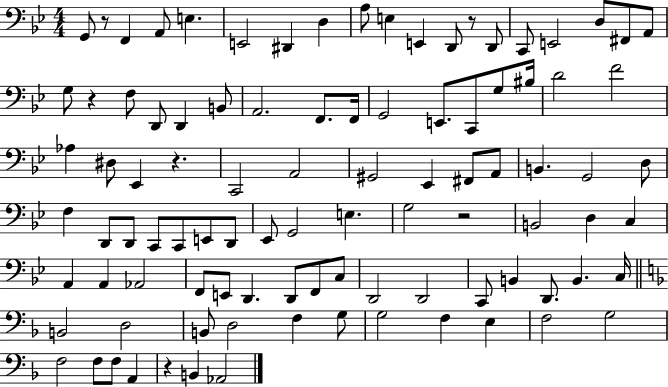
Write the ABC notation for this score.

X:1
T:
M:4/4
L:1/8
K:Bb clef=bass
G,, z F,,2 A,, =E,3 | =E,,4 ^D,,2 =D,2 | A, =E,2 =E,,2 D,, z D,, | C,, =E,,4 D, ^F,, A,, |
G, z2 F, D,, D,,2 =B,, | A,,6 F,,3/2 F,,/2 | G,,4 =E,,3/2 C,, G, ^B,/2 | D4 F4 |
_A,2 ^D, E,,2 z3 | C,,4 A,,4 | ^G,,4 E,,2 ^F,, A,, | =B,,3 G,,4 D, |
F,2 D,, D,, C,, C,, =E,, D,, | E,, G,,4 =E,3 | G,4 z4 | =B,,4 D,2 C,2 |
A,,2 A,,2 _A,,4 | F,, =E,, D,,3 D,, F,, C, | D,,4 D,,4 | C,, =B,,2 D,,3/2 =B,,3 C,/2 ||
K:F clef=bass
=B,,4 D,4 | =B,, D,4 F,2 G, | G,4 F,2 E,2 | F,4 G,4 |
F,4 F, F, A,,2 | z2 =B,,2 _A,,4 |]